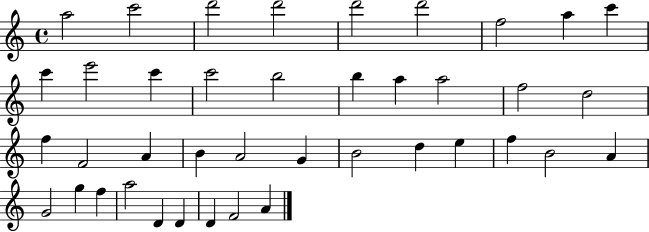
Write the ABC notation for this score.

X:1
T:
M:C
L:1/8
K:C
a4 c'4 | d'4 d'4 | d'4 d'4 | f4 a2 c'2 |
c'2 e'4 c'2 | c'4 b4 | b2 a2 a4 | f4 d4 |
f2 F4 A2 | B2 A4 G2 | B4 d2 e2 | f2 B4 A2 |
G4 g2 f2 | a4 D2 D2 | D2 F4 A2 |]